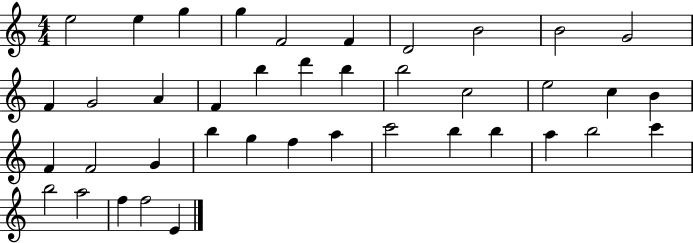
E5/h E5/q G5/q G5/q F4/h F4/q D4/h B4/h B4/h G4/h F4/q G4/h A4/q F4/q B5/q D6/q B5/q B5/h C5/h E5/h C5/q B4/q F4/q F4/h G4/q B5/q G5/q F5/q A5/q C6/h B5/q B5/q A5/q B5/h C6/q B5/h A5/h F5/q F5/h E4/q